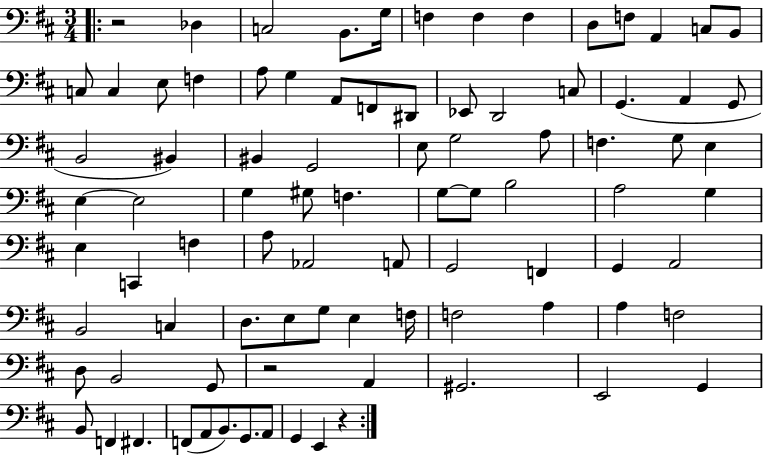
X:1
T:
M:3/4
L:1/8
K:D clef=bass
|: z4 _D,2 | =C,4 B,,3/2 G,/2 | =F,2 =F,2 =F,2 | D, =F, A,,2 =C, B,, |
=C, =C,2 E, =F,2 | A, G,2 A,, =F,, ^D,, | _E,, D,,4 =C, | (G,,3 A,,2 G,, |
B,,4 ^B,,2) | ^B,,2 G,,4 | E, G,4 A, | =F,3 G, E,2 |
E,2- E,4 | G,2 ^G, =F,3 | G,- G, B,4 | A,4 G,2 |
E,2 =C,,2 =F,2 | A, _A,,4 =A,, | G,,4 =F,,2 | G,,2 A,,4 |
B,,4 =C,2 | D,3/2 E, G, E,2 =F,/2 | =F,4 A,2 | A,2 =F,4 |
D, B,,4 G,, | z4 A,,2 | ^G,,6 | E,,4 G,,2 |
B,, =F,,2 ^F,,3 | (=F,, A,, B,,3/2) G,,3/2 A,, | G,,2 E,,2 z2 :|